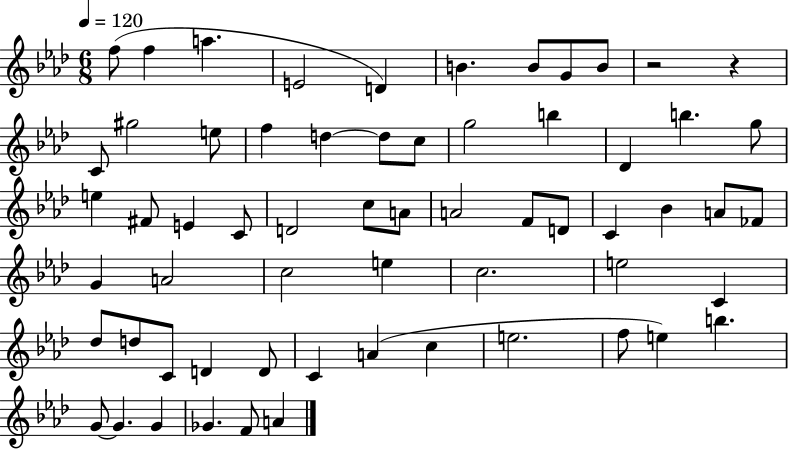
X:1
T:
M:6/8
L:1/8
Q:1/4=120
K:Ab
(f f2 =a3 | =E4 =D2) | =B3 =B G =B | z4 z2 |
C ^g4 =e | f2 =d2- =d c | g4 =b2 | D2 =b3 g |
=e2 ^F =E2 C | =D4 c =A | =A4 F =D | C2 B2 =A _F |
G2 =A4 | c4 =e2 | c6 | =e4 C2 |
d =d C =D2 =D | C2 (=A2 c2 | =e6 | f =e2) =b3 |
G- G3 G2 | _G3 F =A2 |]